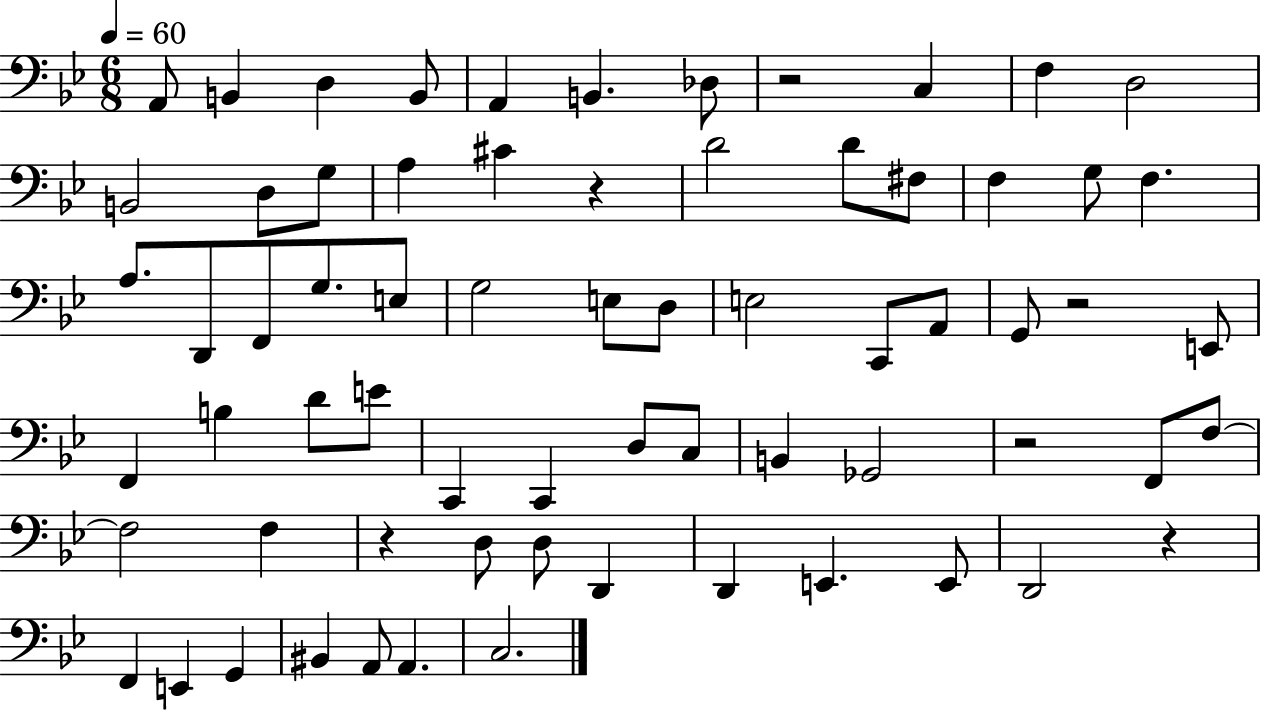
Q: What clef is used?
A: bass